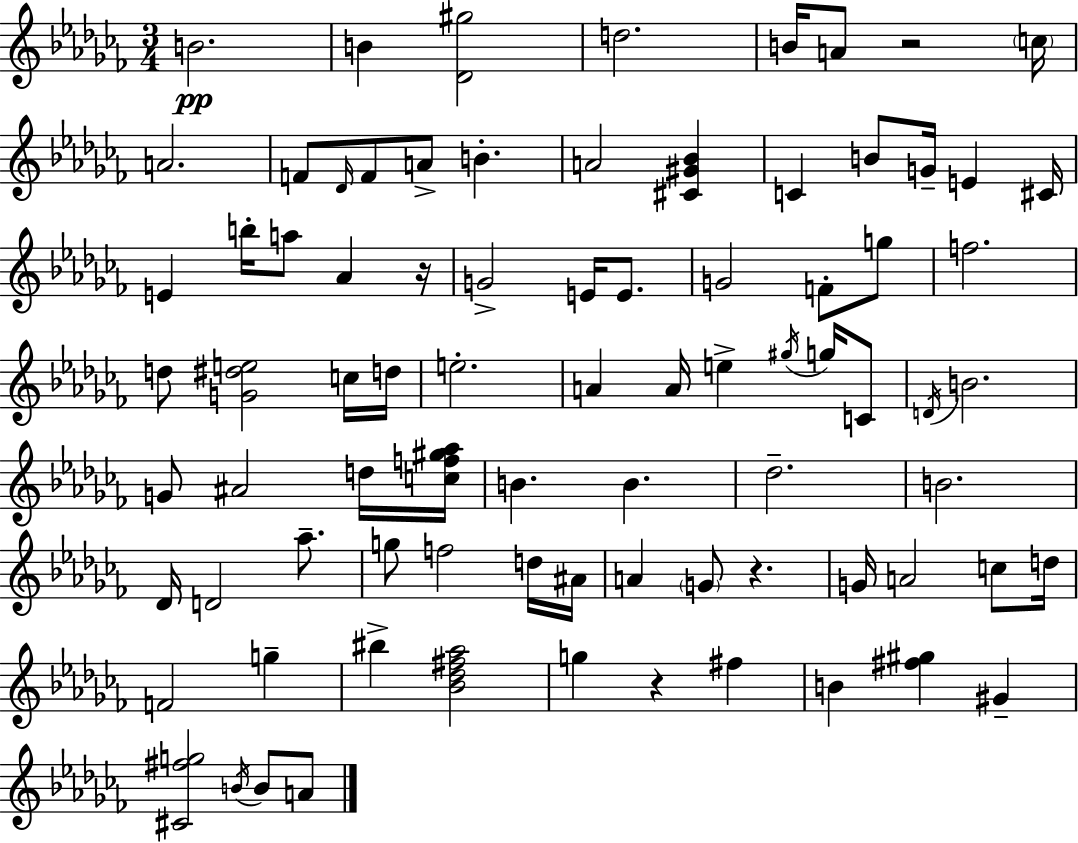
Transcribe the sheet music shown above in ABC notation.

X:1
T:
M:3/4
L:1/8
K:Abm
!pp!=B6 | =B2 [D^g]4 | =d6 | =B/2 =A z4 =c/2 |
=A6 | =F {D/2} =F !accent!=A .=B3 | =A4 [^C^GB]2 | =C2 =B !tenuto!=G/2 =E2 ^C/2 |
=E2 .=b/2 =a _A2 z/2 | !accent!=G4 =E/2 =E3/2 | =G4 .=F =g | =f6 |
=d [=G^d=e]4 =c/2 =d/2 | .=e6 | =A2 =A/2 !accent!=e2 {/^g/2} =g/2 =C | {/=D/2} =B6 |
=G ^A4 =d/2 [=c=f^g_a]/2 | =B3 =B3 | !tenuto!d6 | =B6 |
D/2 =D4 !tenuto!a3/2 | =g =f4 =d/2 ^A/2 | =A2 =G z3 | =G/2 =A4 =c =d/2 |
=F4 !tenuto!=g2 | !accent!^b2 [_Bd^fa]4 | =g2 z2 ^f2 | =B2 [^f^g]2 !tenuto!^G2 |
[^C^f=g]4 {/=B/2} =B =A |]